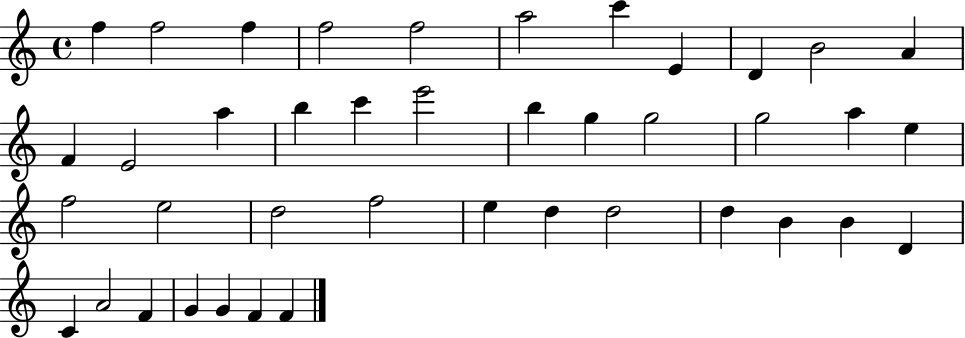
F5/q F5/h F5/q F5/h F5/h A5/h C6/q E4/q D4/q B4/h A4/q F4/q E4/h A5/q B5/q C6/q E6/h B5/q G5/q G5/h G5/h A5/q E5/q F5/h E5/h D5/h F5/h E5/q D5/q D5/h D5/q B4/q B4/q D4/q C4/q A4/h F4/q G4/q G4/q F4/q F4/q